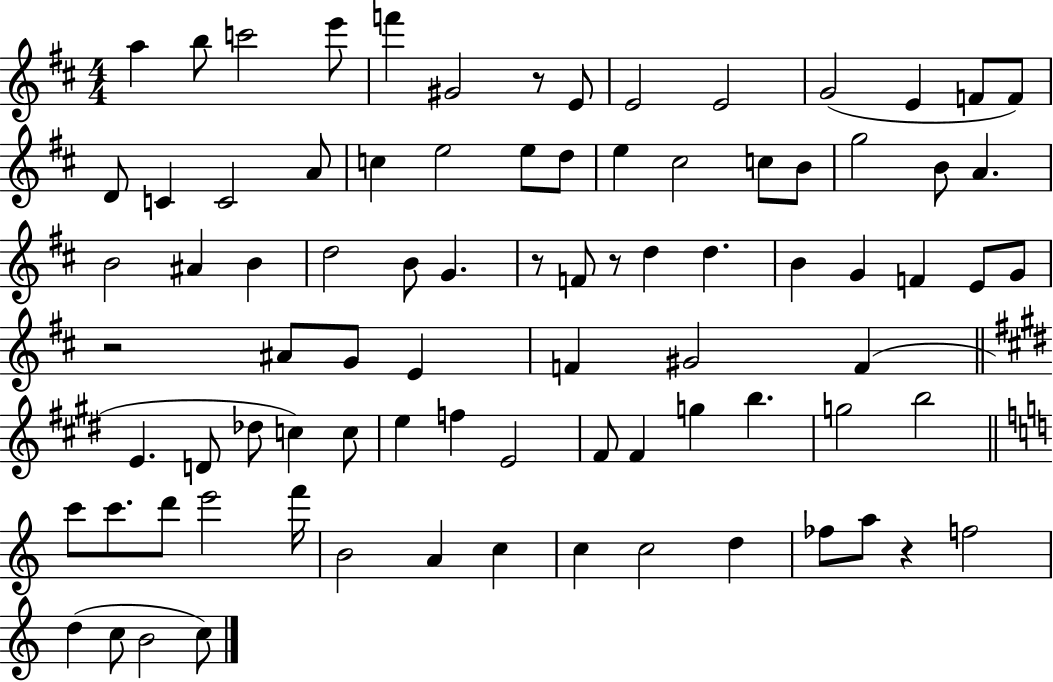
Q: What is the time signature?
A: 4/4